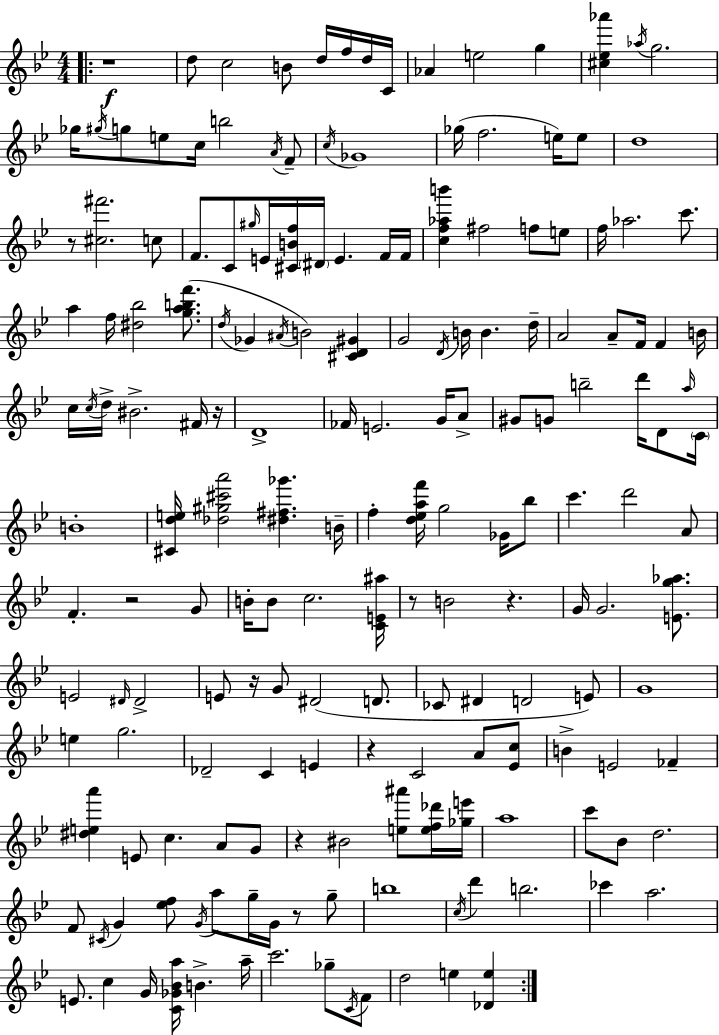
X:1
T:
M:4/4
L:1/8
K:Gm
|: !f!z8 | d c4 =B d/2 f/2 d/2 C/2 | _A2 =e4 g2 | [^ce_a']2 {/_a/2} g6 |
_g/2 {/^g/2} =g =e c/2 =b4 {/A/2} !tenuto!F | {/c/2} _G8 | (_g/2 f6 =e/2) =e | d8 |
z [^c^f']6 =c | F3/2 C {^g/2} =E/2 [^C=Bf]/2 ^D/2 =E3 F/2 F/2 | [cf_a=b']2 ^f4 =f =e | f/2 _a6 c'3/2 |
a2 f/2 [^db]4 ([ga=bf']3/2 | {/d/2} _G2 {/^A/2} =B4) [^CD^G]2 | G4 {/D/2} =B/2 =B3 !tenuto!d/2 | A4 !tenuto!A F/2 F2 =B/2 |
c/2 {/c/2} !accent!d/2 !accent!^B6 ^F/2 z/2 | !accent!D8 | _F/2 =E6 G/2 !accent!A | ^G =G !tenuto!=b4 d'/2 D {a/2} C/2 |
.=B8 | [^Cd=e]/2 [_d^g^c'a']4 [^d^f_g']3 !tenuto!=B/2 | .f2 [deaf']/2 g4 _G/2 b | c'3 d'4 A |
.F3 z4 G | .=B/2 =B c6 [C=E^a]/2 | z =B4 z3 | G/2 G6 [=Eg_a]3/2 |
=E4 {^D/2} !accent!^D4 | =E z/2 G (^D4 =D3/2 | _C ^D2 =D4 =E) | G8 |
=e2 g6 | !tenuto!_D4 C2 =E2 | z2 C4 A [Ec] | !accent!=B2 =E4 !tenuto!_F2 |
[^d=ea']2 =E c3 A G | z2 ^B4 [=e^a'] [=ef_d']/2 [_g=e']/2 | a8 | c' B d6 |
F {/^C/2} G2 [ef] {/G/2} a !tenuto!g/2 G/2 z !tenuto!g | =b8 | {/c/2} d'2 =b6 | _c'2 a6 |
=E3/2 c2 G/2 [C_GBa]/2 !accent!=B3 !tenuto!a/2 | c'6 !tenuto!_g {/C/2} F | d4 =e2 [_D=e]2 :|